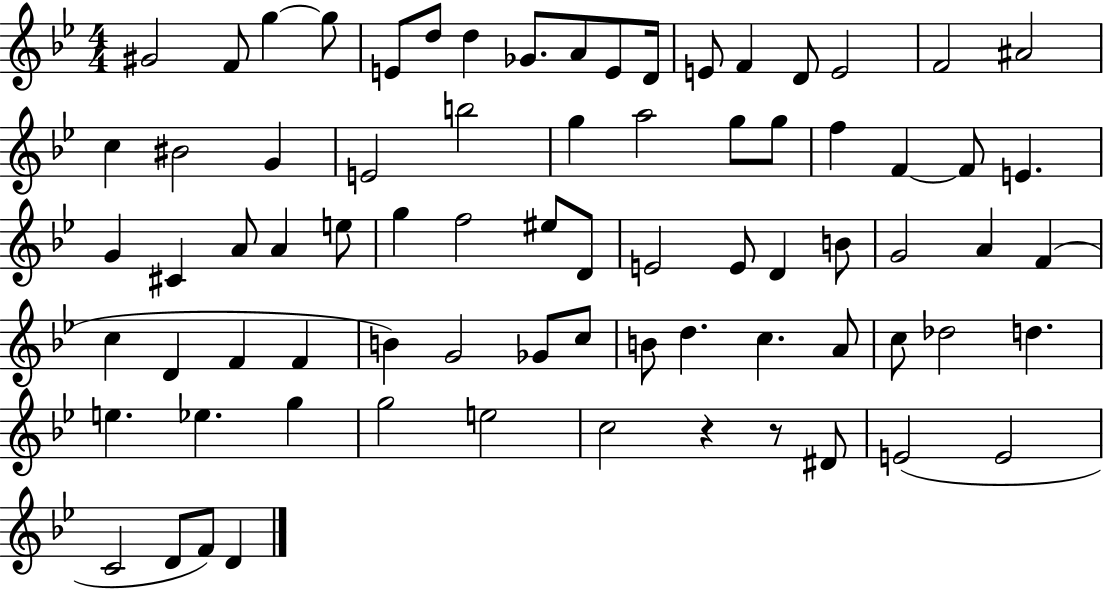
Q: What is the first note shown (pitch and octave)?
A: G#4